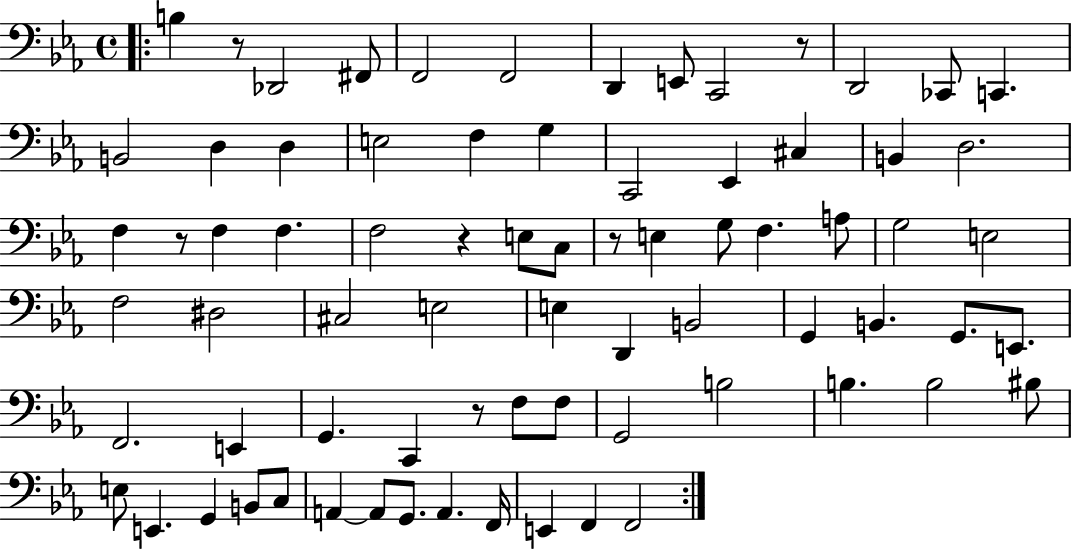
B3/q R/e Db2/h F#2/e F2/h F2/h D2/q E2/e C2/h R/e D2/h Cb2/e C2/q. B2/h D3/q D3/q E3/h F3/q G3/q C2/h Eb2/q C#3/q B2/q D3/h. F3/q R/e F3/q F3/q. F3/h R/q E3/e C3/e R/e E3/q G3/e F3/q. A3/e G3/h E3/h F3/h D#3/h C#3/h E3/h E3/q D2/q B2/h G2/q B2/q. G2/e. E2/e. F2/h. E2/q G2/q. C2/q R/e F3/e F3/e G2/h B3/h B3/q. B3/h B#3/e E3/e E2/q. G2/q B2/e C3/e A2/q A2/e G2/e. A2/q. F2/s E2/q F2/q F2/h